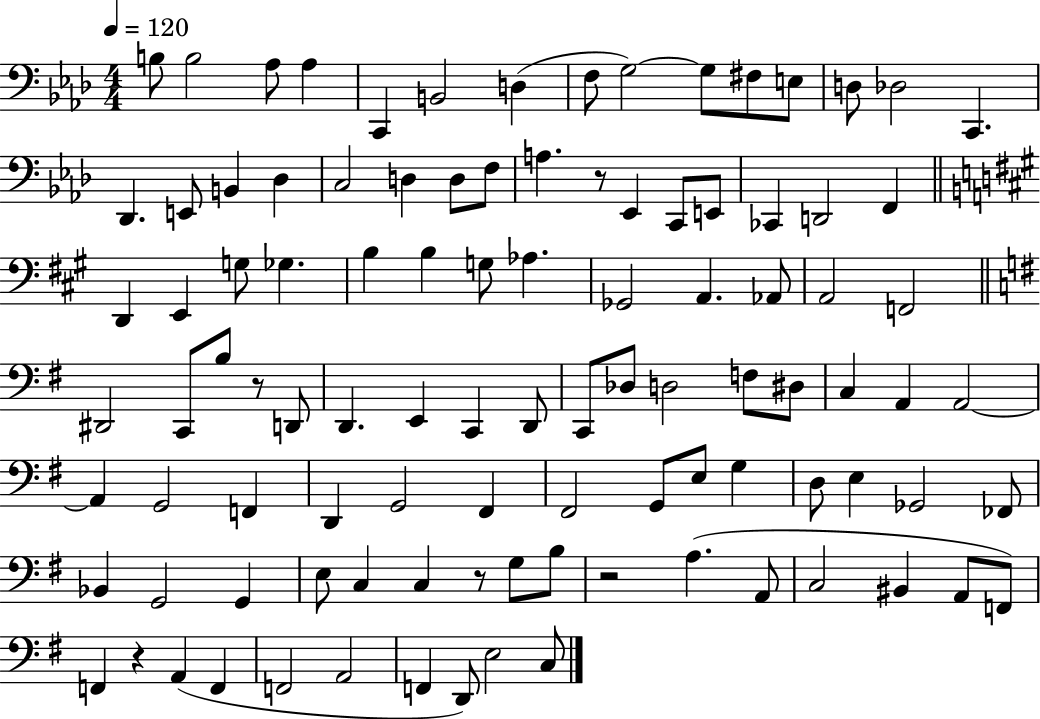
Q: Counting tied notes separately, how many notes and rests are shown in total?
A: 101